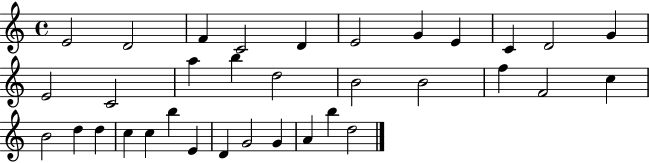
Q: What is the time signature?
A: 4/4